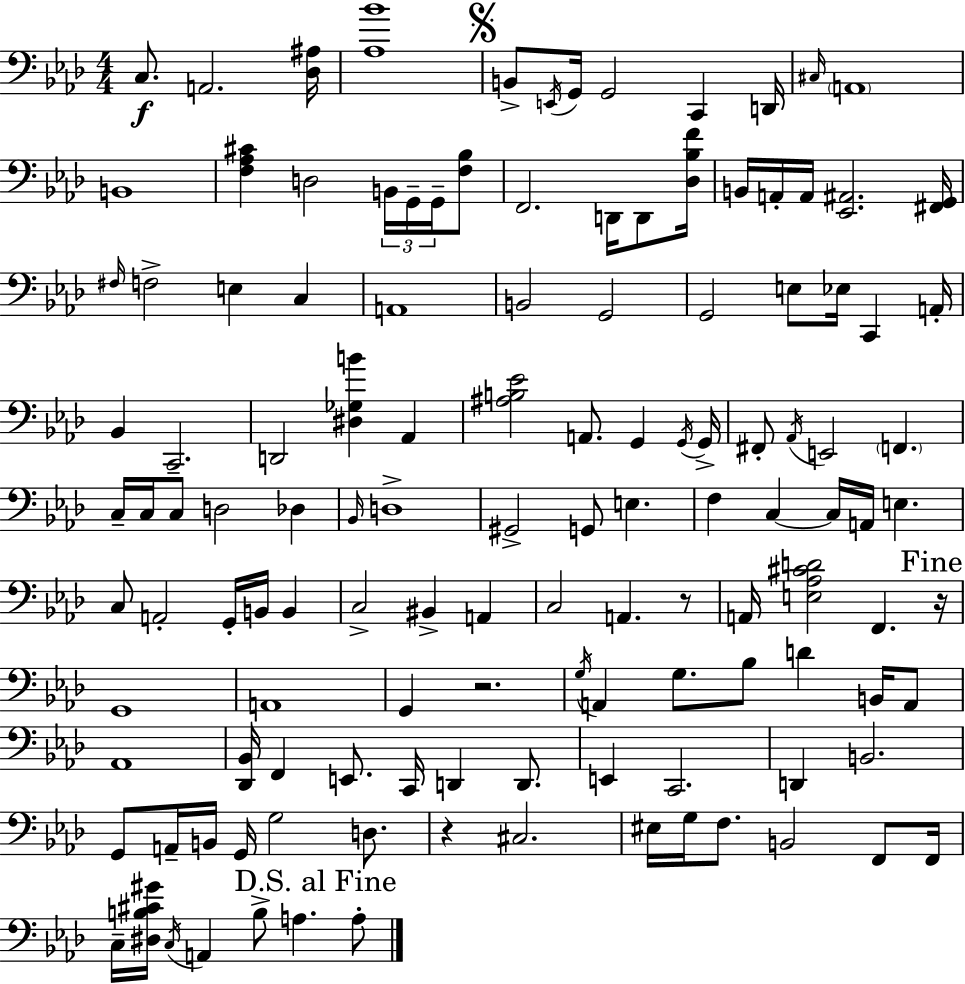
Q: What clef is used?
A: bass